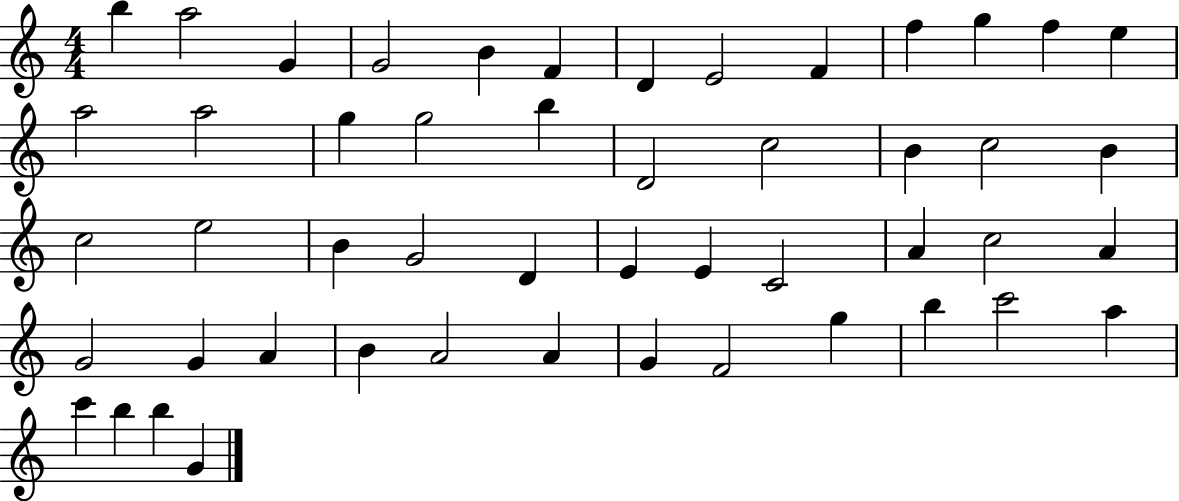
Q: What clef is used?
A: treble